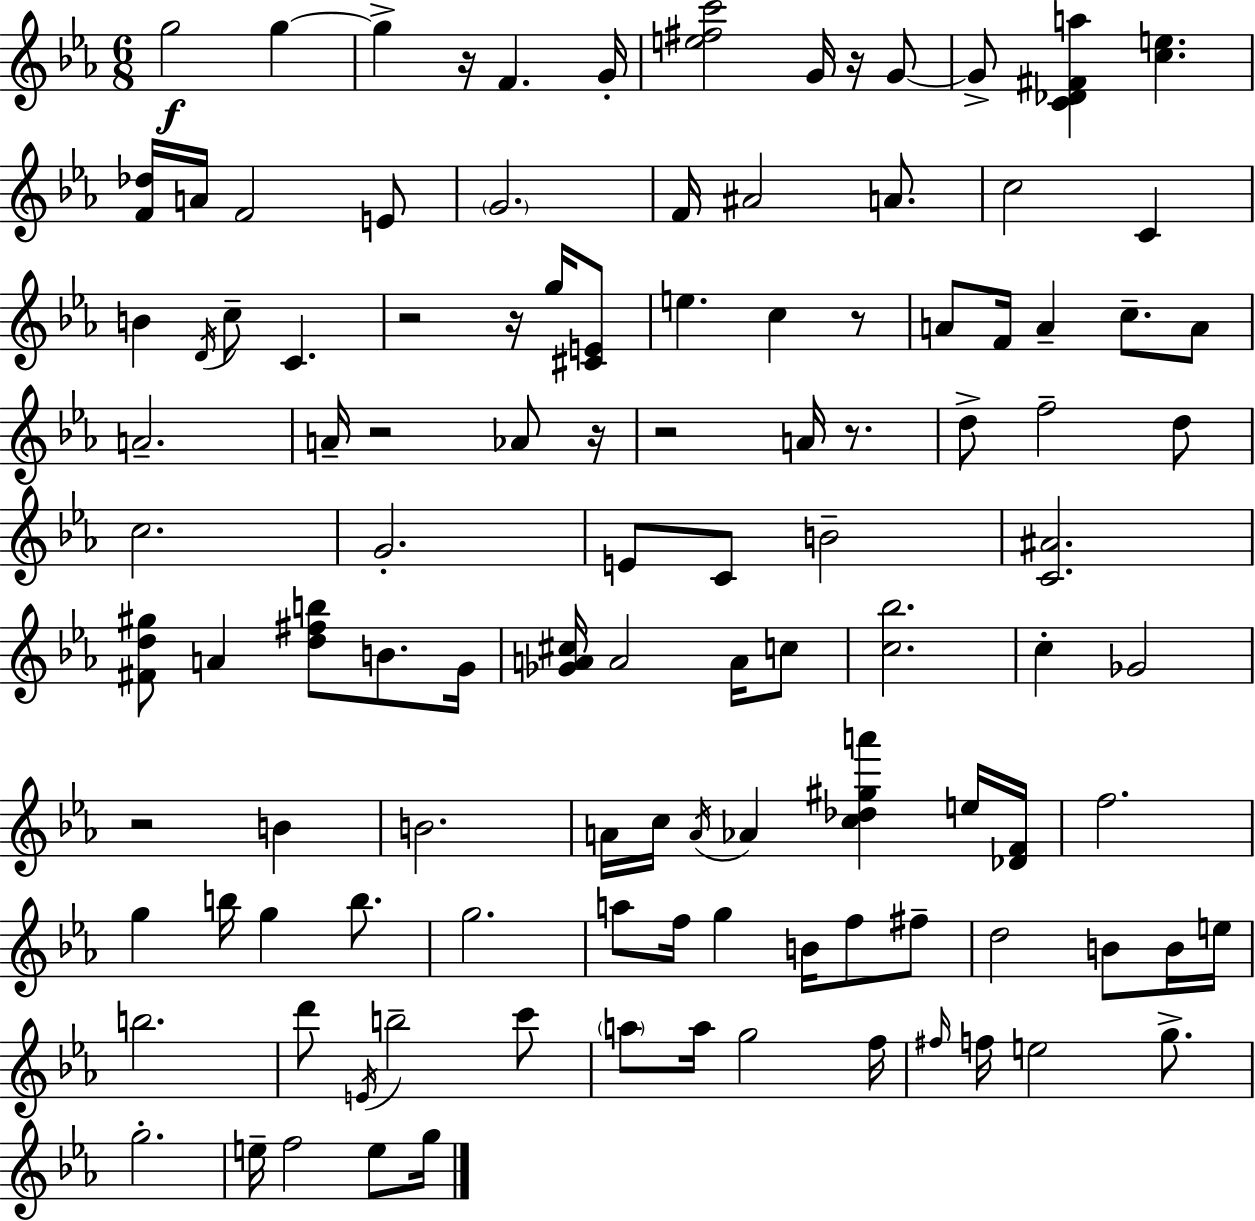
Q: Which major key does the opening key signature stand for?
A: Eb major